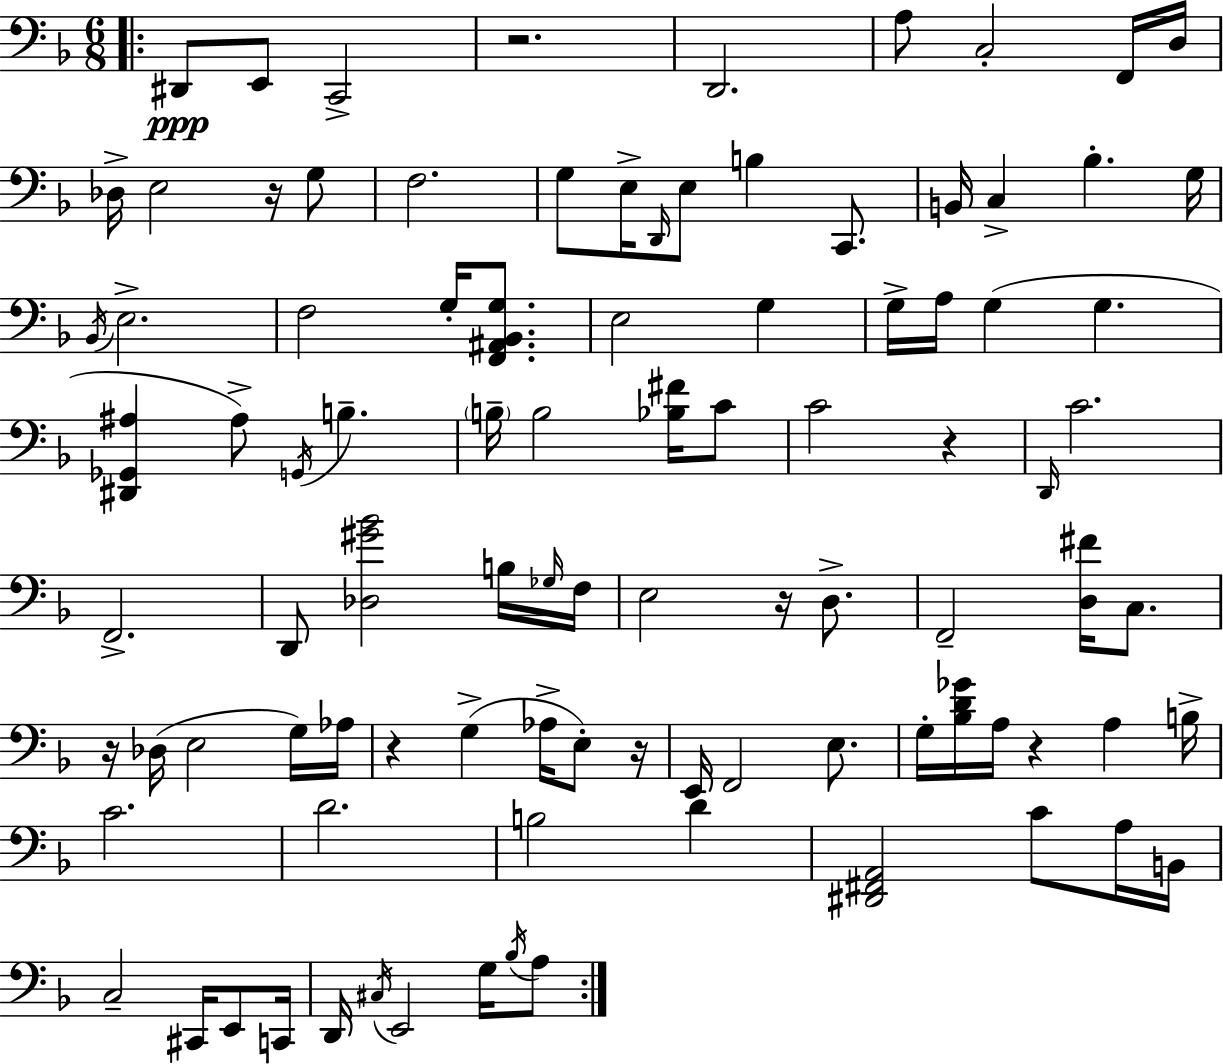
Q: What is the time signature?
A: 6/8